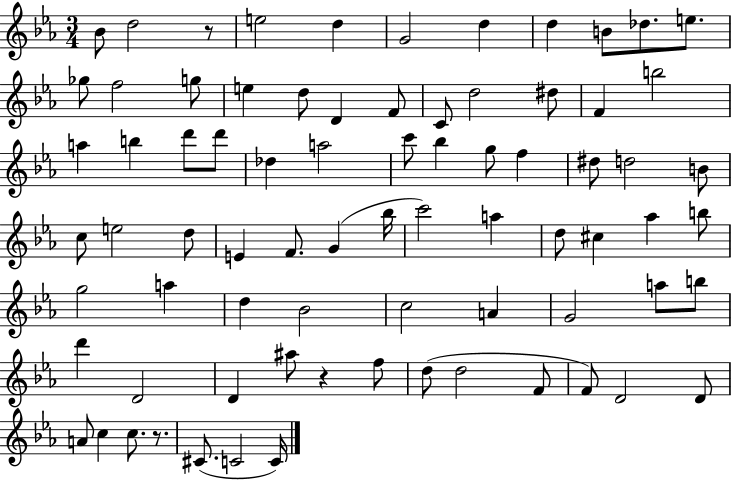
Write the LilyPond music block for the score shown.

{
  \clef treble
  \numericTimeSignature
  \time 3/4
  \key ees \major
  bes'8 d''2 r8 | e''2 d''4 | g'2 d''4 | d''4 b'8 des''8. e''8. | \break ges''8 f''2 g''8 | e''4 d''8 d'4 f'8 | c'8 d''2 dis''8 | f'4 b''2 | \break a''4 b''4 d'''8 d'''8 | des''4 a''2 | c'''8 bes''4 g''8 f''4 | dis''8 d''2 b'8 | \break c''8 e''2 d''8 | e'4 f'8. g'4( bes''16 | c'''2) a''4 | d''8 cis''4 aes''4 b''8 | \break g''2 a''4 | d''4 bes'2 | c''2 a'4 | g'2 a''8 b''8 | \break d'''4 d'2 | d'4 ais''8 r4 f''8 | d''8( d''2 f'8 | f'8) d'2 d'8 | \break a'8 c''4 c''8. r8. | cis'8.( c'2 c'16) | \bar "|."
}